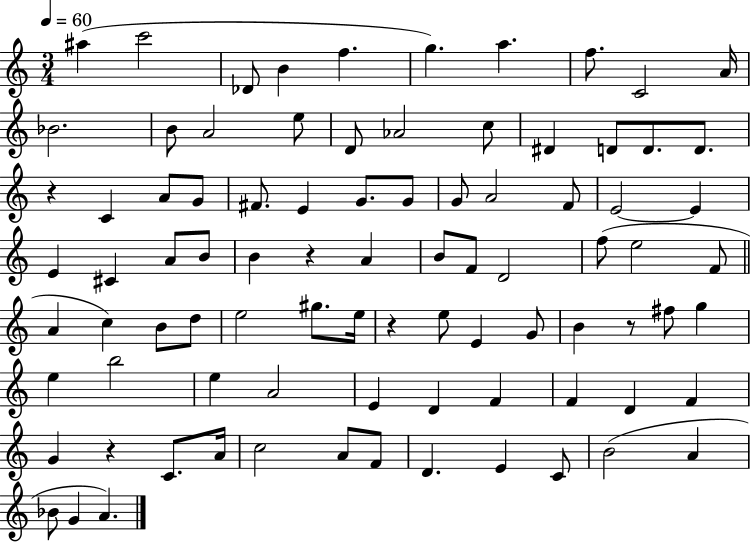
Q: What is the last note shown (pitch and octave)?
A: A4